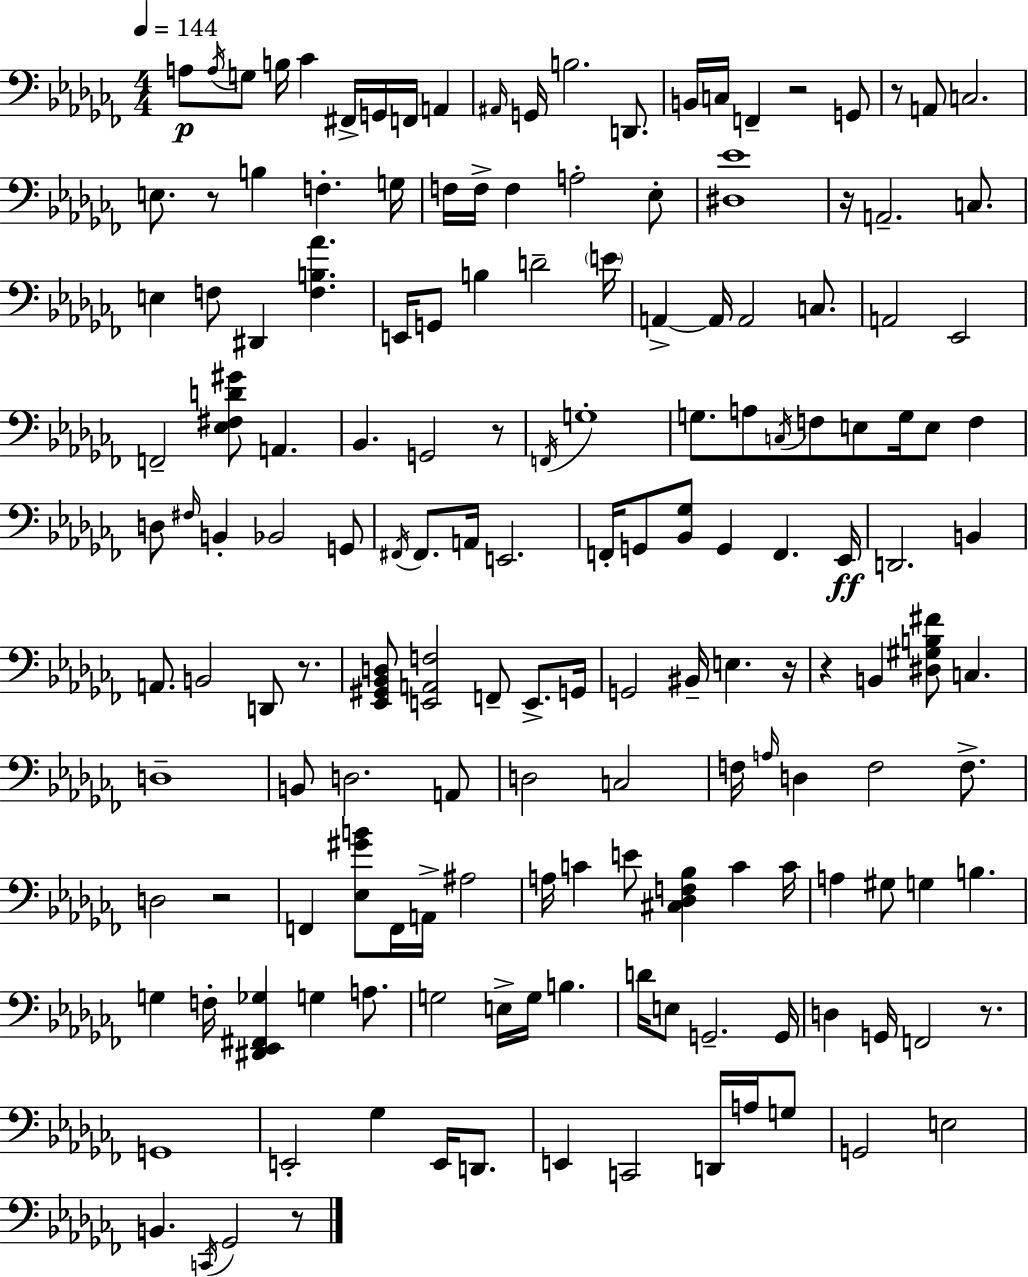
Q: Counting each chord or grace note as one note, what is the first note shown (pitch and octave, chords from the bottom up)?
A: A3